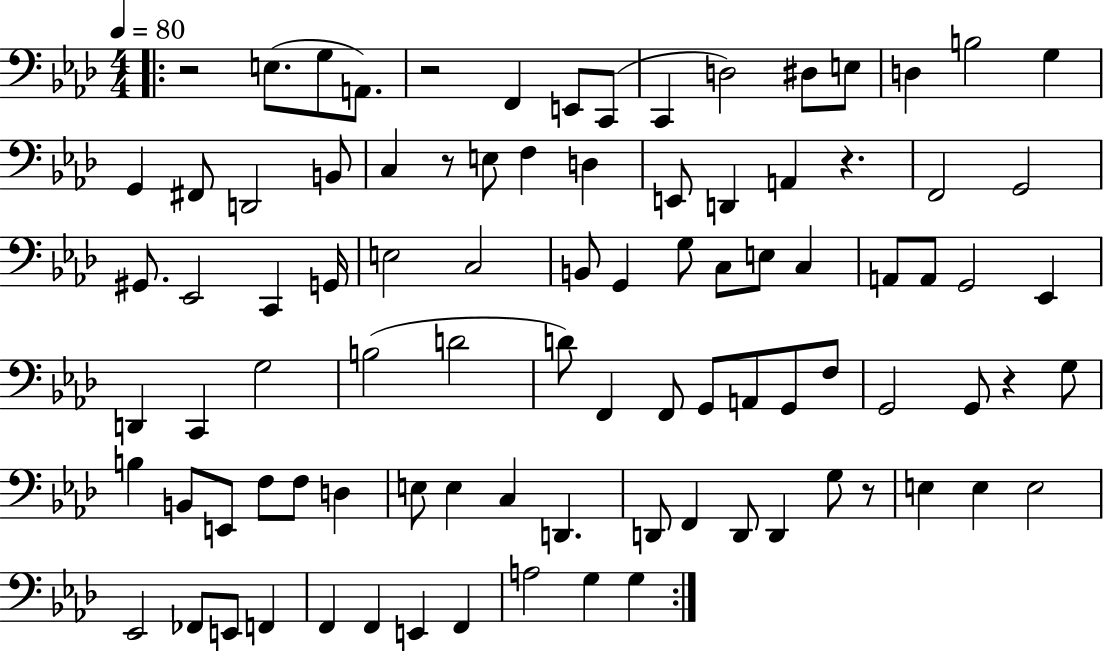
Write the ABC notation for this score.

X:1
T:
M:4/4
L:1/8
Q:1/4=80
K:Ab clef=bass
|: z4 (=E,3/2 G, =A,,3/2) | z4 F,,2 =E,, (C,, | C,,2 =D,4) ^D, =E, | =D,2 =B,4 G,2 |
G,,2 ^F,, =D,,4 =B,, | C,2 z =E, F,2 =D,2 | =E,, =D,,2 =A,,2 z3 | F,,4 G,,4 |
^G,,3/2 E,,4 C,,2 =G,,/2 | =E,4 C,4 | =B,, G,,2 G, C, =E, C,2 | =A,, =A,, G,,4 E,,2 |
=D,,2 C,,2 G,4 | (=B,4 =D4 | =D) F,,2 F,, G,, =A,, G,, F, | G,,4 G,, z2 G, |
=B,2 =B,, =E,, F, F, =D,2 | =E, =E,2 C,2 =D,,3 | =D,, F,,2 =D,, =D,,2 G, z | =E,2 =E,2 =E,4 |
E,,4 _F,, =E,, =F,,2 | F,,2 F,,2 =E,,2 F,,2 | =A,4 G,2 G,2 :|